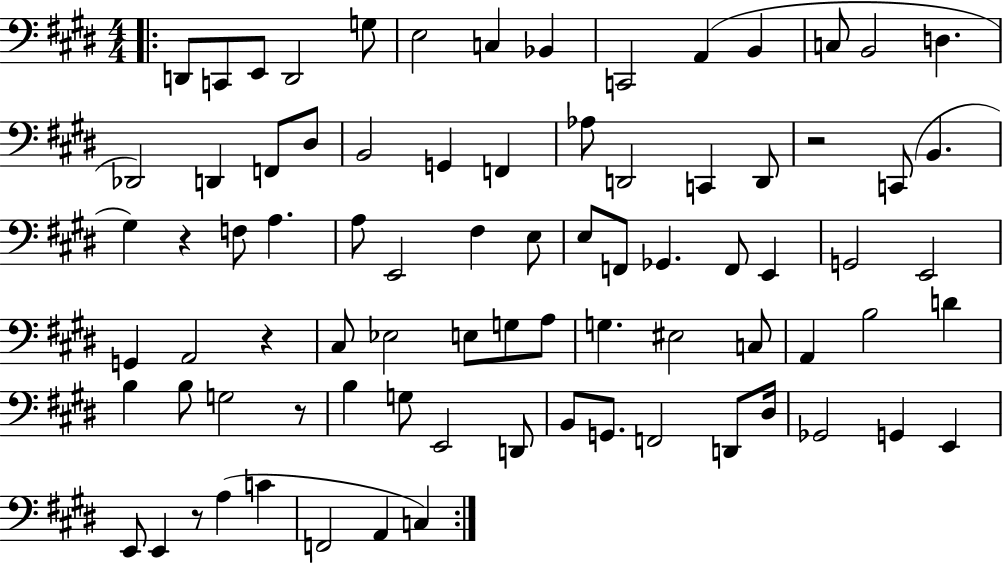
{
  \clef bass
  \numericTimeSignature
  \time 4/4
  \key e \major
  \repeat volta 2 { \bar ".|:" d,8 c,8 e,8 d,2 g8 | e2 c4 bes,4 | c,2 a,4( b,4 | c8 b,2 d4. | \break des,2) d,4 f,8 dis8 | b,2 g,4 f,4 | aes8 d,2 c,4 d,8 | r2 c,8( b,4. | \break gis4) r4 f8 a4. | a8 e,2 fis4 e8 | e8 f,8 ges,4. f,8 e,4 | g,2 e,2 | \break g,4 a,2 r4 | cis8 ees2 e8 g8 a8 | g4. eis2 c8 | a,4 b2 d'4 | \break b4 b8 g2 r8 | b4 g8 e,2 d,8 | b,8 g,8. f,2 d,8 dis16 | ges,2 g,4 e,4 | \break e,8 e,4 r8 a4( c'4 | f,2 a,4 c4) | }
}